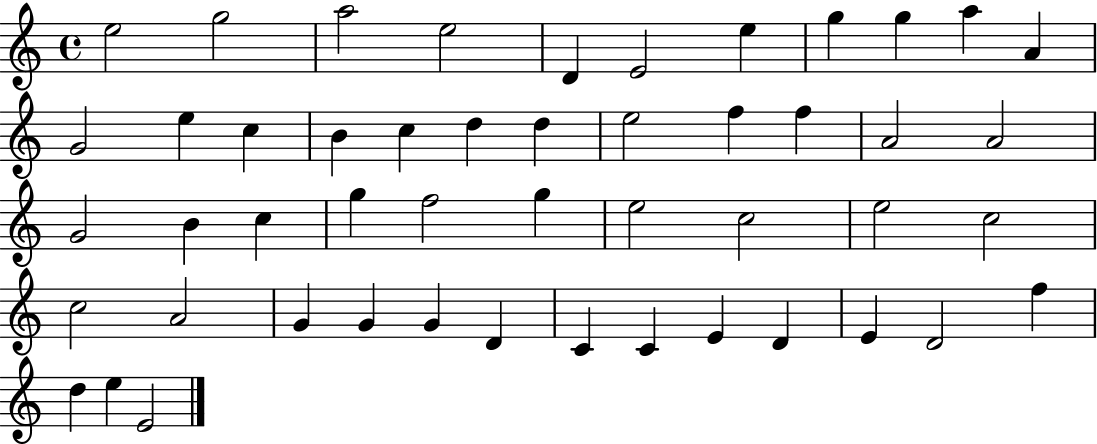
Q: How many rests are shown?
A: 0